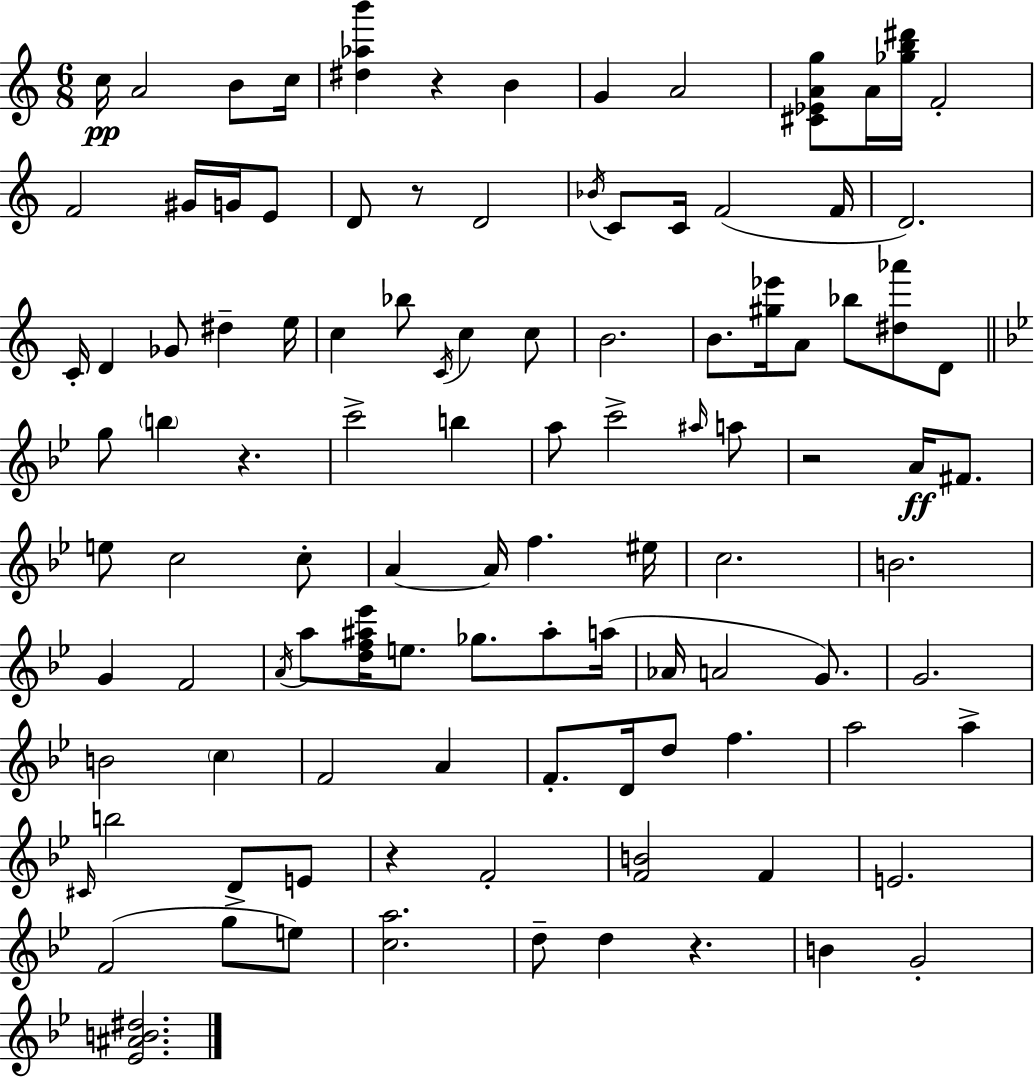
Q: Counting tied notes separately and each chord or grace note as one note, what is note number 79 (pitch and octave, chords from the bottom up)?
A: D4